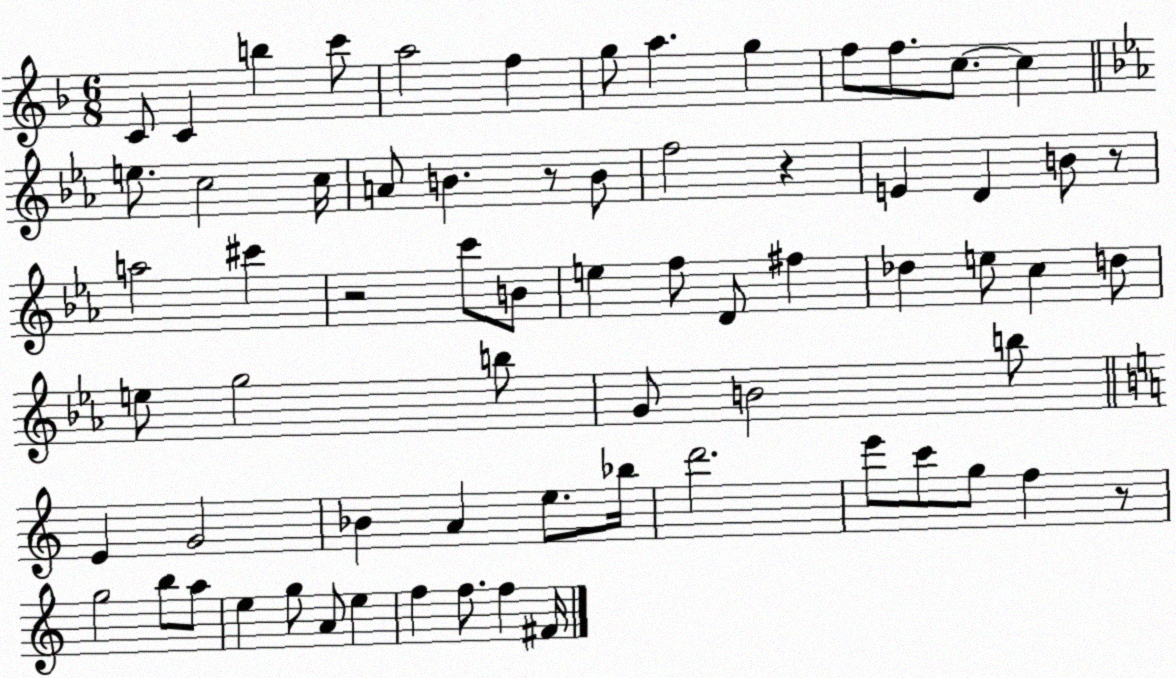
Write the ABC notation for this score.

X:1
T:
M:6/8
L:1/8
K:F
C C2 =b2 c' | a4 f2 | g a3 g2 | f f3/2 c3/2- c2 ||
K:Cm
=e3/2 c4 c/2 | =A =B3 z =B | f4 z2 | =E2 D2 =B z |
=a4 ^c'2 | z4 c' =B | =e2 f D ^f2 | _d2 =e c2 =d |
=e g4 =b | G =B4 =b ||
K:Am
E2 G4 | _B2 A2 e3/2 _b/2 | d'6 | e' c' g f2 z |
g4 b a | e2 g A e2 | f2 f3/2 f2 ^F/2 |]